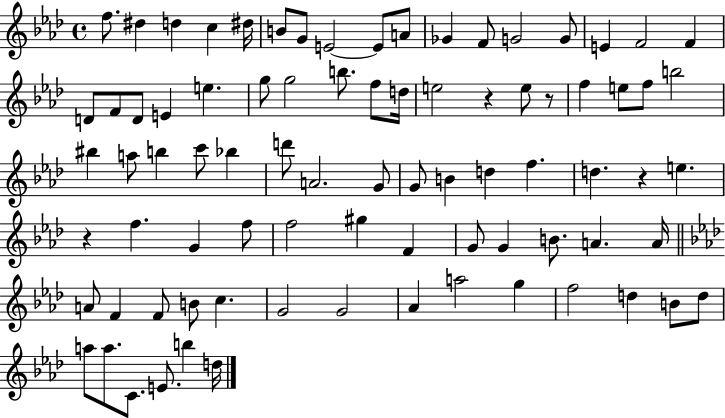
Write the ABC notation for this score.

X:1
T:
M:C
L:1/8
K:Ab
f3/2 ^d2 =d2 c2 ^d/2 | =B G =E4- =E =A | _G2 F =G4 =G | =E2 F4 F2 |
=D F =D =E2 =e3 | g g4 =b3/2 f =d/2 | =e4 z2 =e z | f2 =e f =b4 |
^b2 =a =b2 c' _b2 | =d' =A6 G | G =B2 =d2 f3 | =d3 z2 =e3 |
z2 f3 G2 f | f4 ^g2 F2 | G G2 =B3/2 =A3 =A/2 ||
K:Ab
=A F2 F =B c3 | G4 G4 | A2 =a4 g2 | f4 =d2 =B =d |
=a =a3/2 C3/2 =E3/2 =b2 =d/2 |]